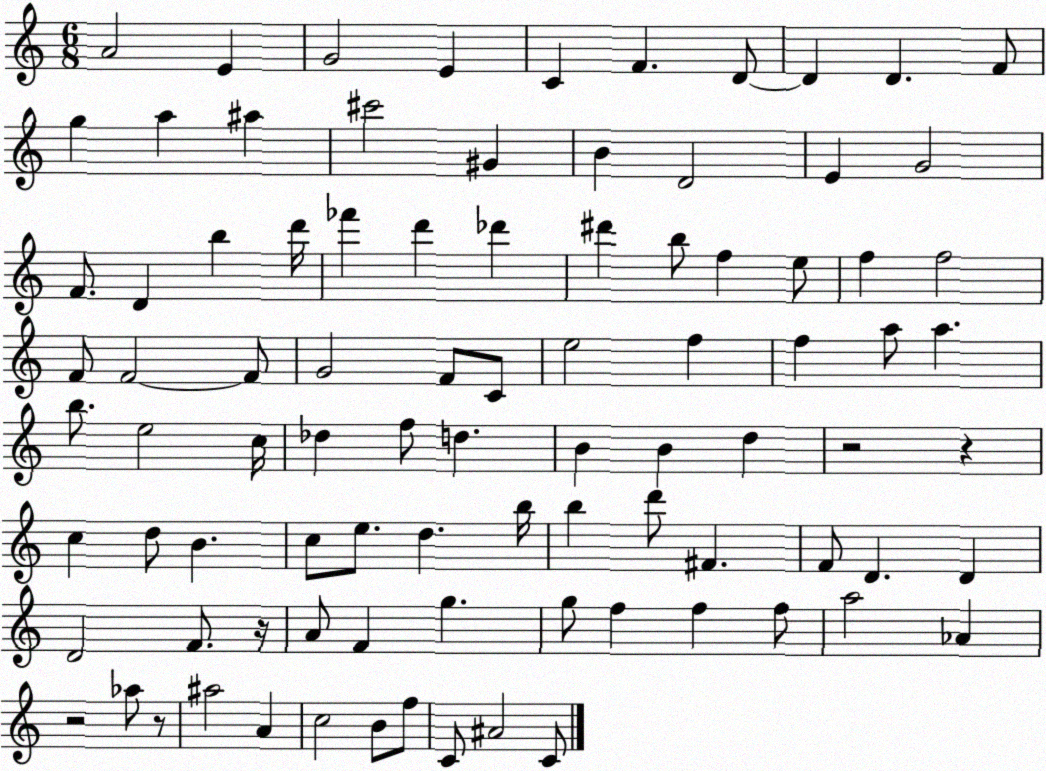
X:1
T:
M:6/8
L:1/8
K:C
A4 E2 | G4 E2 | C2 F3 D- | D2 D3 F |
g2 a2 ^a2 | ^c'4 ^G2 | B2 D4 | E2 G4 |
F3/2 D2 b2 d'/2 | _f'2 d'2 _d'2 | ^d'2 b f2 e | f2 f4 |
F F4- F | G4 F C | e4 f2 | f2 a a3 |
b3/2 e4 c/2 | _d2 f =d3 | B2 B2 d2 | z4 z2 |
c2 d B3 | c e3/2 d3 b/2 | b2 d' ^F3 | F D3 D2 |
D4 F3/2 z/2 | A F2 g3 | g f2 f2 f | a4 _A2 |
z4 _a z | ^a4 =A2 | c4 B f | C ^A4 C |]